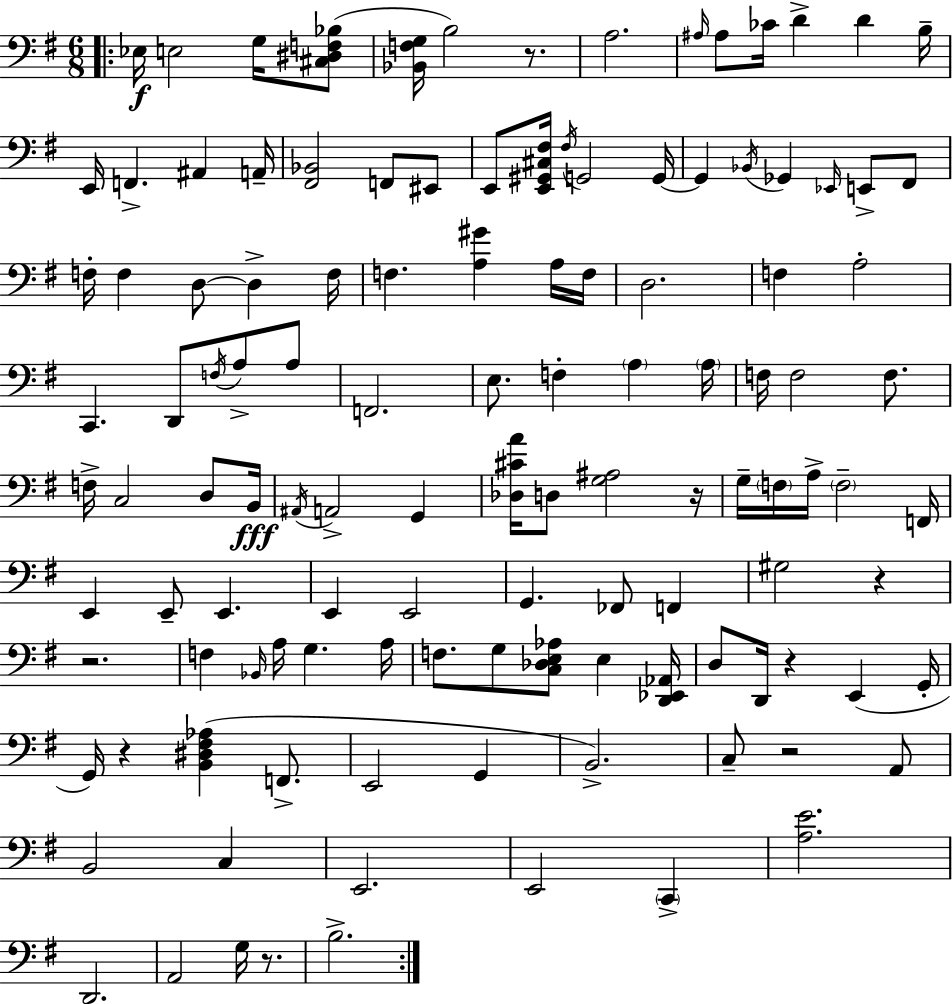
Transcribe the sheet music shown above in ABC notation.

X:1
T:
M:6/8
L:1/8
K:G clef=bass
|: !f!_E,/2 =E,4 G,/2 ([^C,^D,=F,_B,] | [_B,,=F,G,]/2 =B,4) z3/2 | A,6 | {^A,/2} ^A, _C/2 !accent!D2 D2 !tenuto!B,/2 |
E,,/2 !accent!=F,,3 ^A,,2 !tenuto!=A,,/2 | [F,,_B,,]4 =F,, ^E,, | E,, [E,,^G,,^C,F,]/2 {/F,/2} =G,,4 =G,,/2- | G,,2 {/_B,,/2} _G,,2 {_E,,/2} !accent!=E,, F,, |
.=F,/2 =F,2 D,- !accent!D,2 =F,/2 | =F,3 [A,^G]2 A,/2 =F,/2 | D,6 | =F,2 .A,4 |
C,,3 D,, {/=F,/2} !accent!A, A, | =F,,6 | E,3/2 .=F,2 A,2 A,/2 | =F,/2 =F,4 =F,3/2 |
!accent!=F,/2 C,4 D, !fff!B,,/2 | {/^A,,/2} !accent!=A,,4 G,,2 | [_D,^CA]/2 =D, [G,^A,]4 z/2 | !tenuto!G,/2 =F,/2 !accent!A,/2 !tenuto!=F,4 =F,,/2 |
E,,2 !tenuto!E,, E,,3 | E,,2 E,,4 | G,,3 _F,, =F,,2 | ^G,4 z2 |
z6 | =F,2 {_B,,/2} A,/2 G,3 A,/2 | =F,3/2 G, [C,_D,E,_A,] E,2 [=D,,_E,,_A,,]/2 | D, D,,/2 z2 (E,,2 .G,,/2 |
G,,/2) z2 ([B,,^D,F,_A,]2 !accent!=F,,3/2 | E,,4 G,,2 | !accent!B,,6) | !tenuto!C, z4 A,, |
B,,4 C,2 | E,,6 | E,,4 !accent!C,,2 | [A,E]6 |
D,,6 | A,,4 G,/2 z3/2 | !accent!B,6 :|